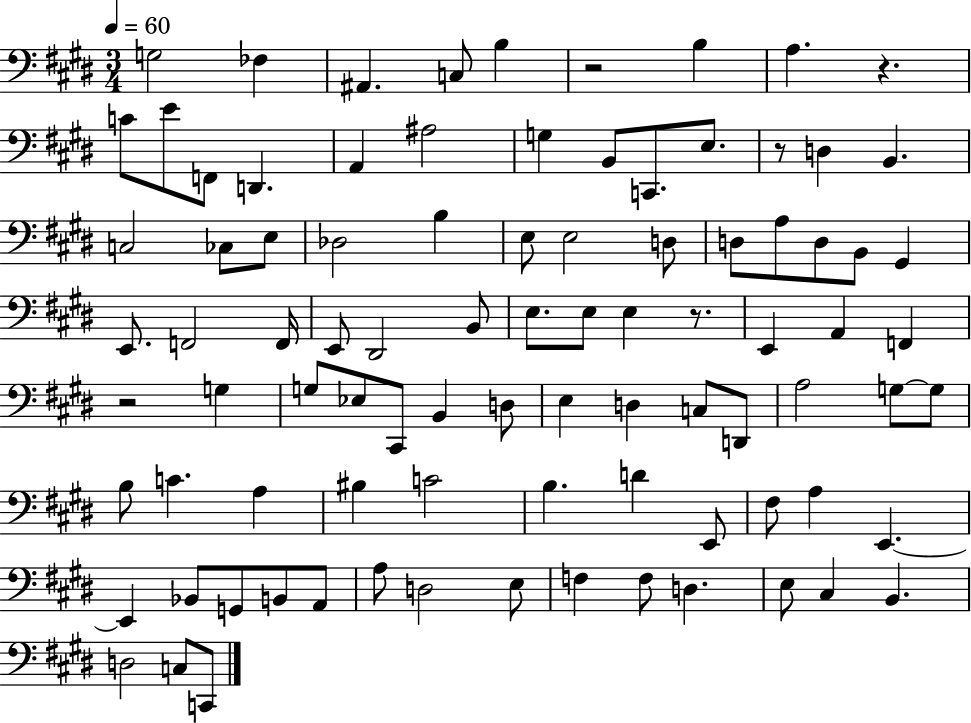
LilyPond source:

{
  \clef bass
  \numericTimeSignature
  \time 3/4
  \key e \major
  \tempo 4 = 60
  g2 fes4 | ais,4. c8 b4 | r2 b4 | a4. r4. | \break c'8 e'8 f,8 d,4. | a,4 ais2 | g4 b,8 c,8. e8. | r8 d4 b,4. | \break c2 ces8 e8 | des2 b4 | e8 e2 d8 | d8 a8 d8 b,8 gis,4 | \break e,8. f,2 f,16 | e,8 dis,2 b,8 | e8. e8 e4 r8. | e,4 a,4 f,4 | \break r2 g4 | g8 ees8 cis,8 b,4 d8 | e4 d4 c8 d,8 | a2 g8~ g8 | \break b8 c'4. a4 | bis4 c'2 | b4. d'4 e,8 | fis8 a4 e,4.~ | \break e,4 bes,8 g,8 b,8 a,8 | a8 d2 e8 | f4 f8 d4. | e8 cis4 b,4. | \break d2 c8 c,8 | \bar "|."
}